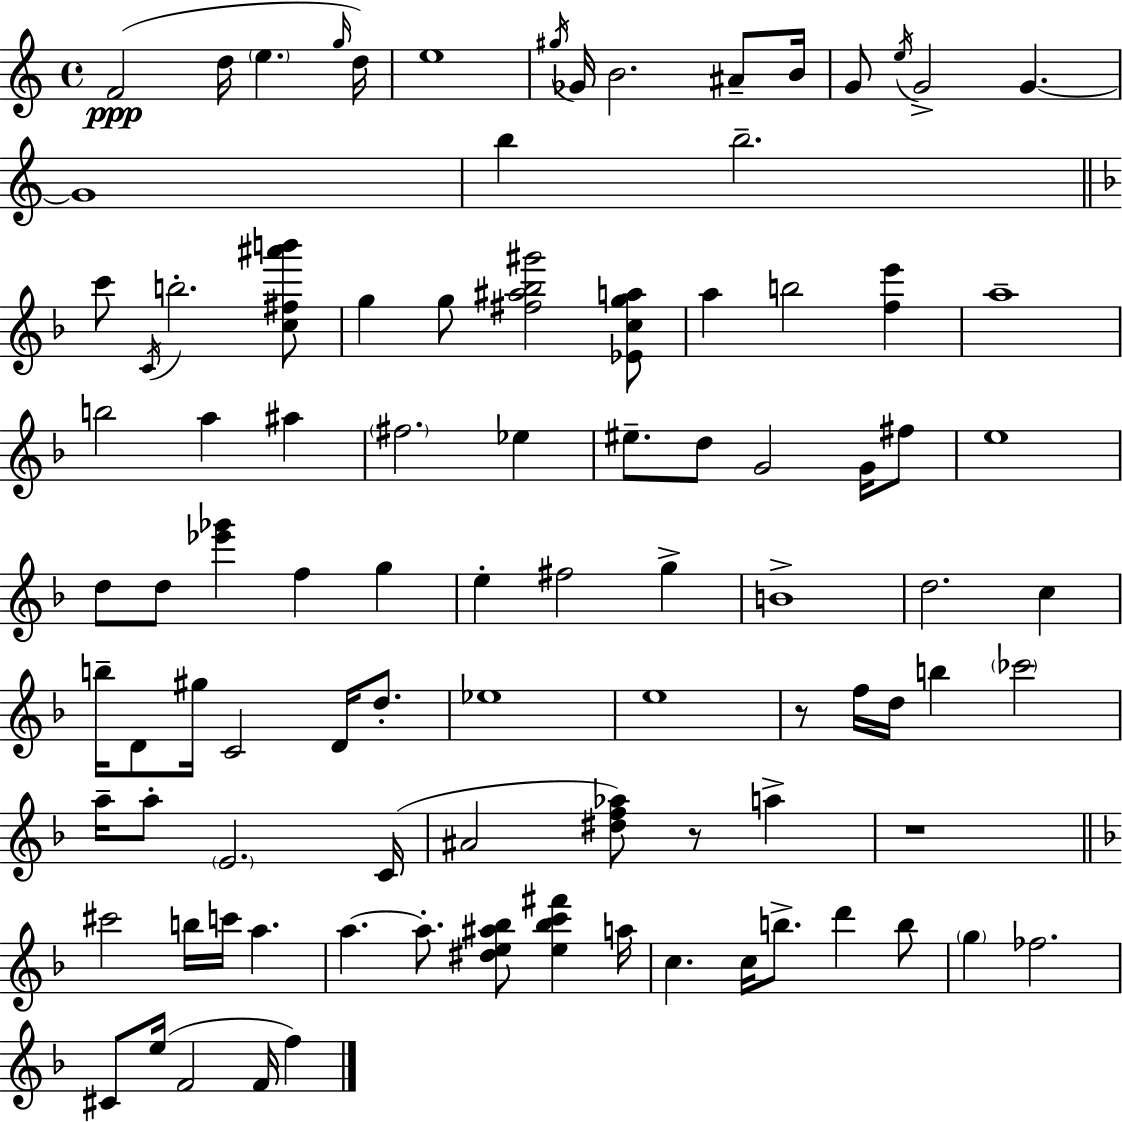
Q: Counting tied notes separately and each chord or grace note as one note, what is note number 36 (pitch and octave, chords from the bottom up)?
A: E#5